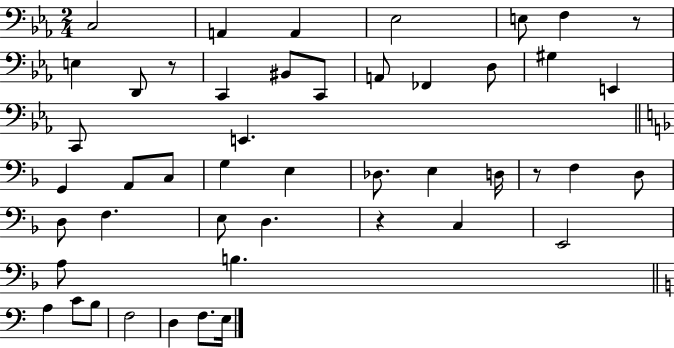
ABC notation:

X:1
T:
M:2/4
L:1/8
K:Eb clef=bass
C,4 | =A,,2 =A,,2 | E,4 | =E, F,2 z |
=E,2 D,, z | C,,2 ^B,, C,, | =A,, _F,,2 D, | ^G,2 =E,,2 |
C,, =E,,3 ||
K:Dm clef=bass
G,,2 A,, C, | G,2 E,2 | _D,3/2 E,2 =D,/2 | z F,2 D, |
D, F,3 | E, D,3 | z2 C,2 | E,,4 |
A, =B,3 ||
K:C clef=bass
A,2 C B, | F,4 | D,2 F,3/2 E,/2 |]